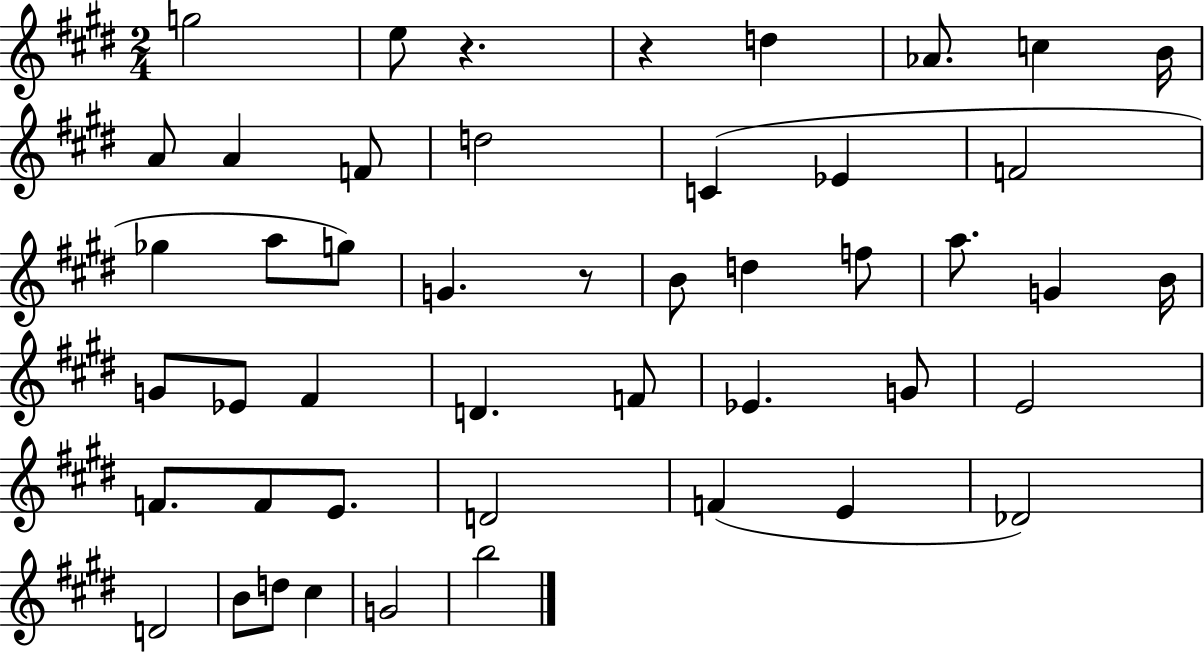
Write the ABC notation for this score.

X:1
T:
M:2/4
L:1/8
K:E
=g4 | e z3 | z2 =d2 | _A3/2 =c2 B/2 |
A A2 =F | =d4 | (=C2 _E2 | =F4 |
_g2 a =g) | =G3 z | B =d2 =f | a3/2 =G2 B/2 |
=G _E F2 | =D3 =F | _E3 =G | E4 |
=F3/2 =F E3/2 | =D4 | (=F2 E2 | _D4) |
=D4 | B =d c2 | =G4 | b4 |]